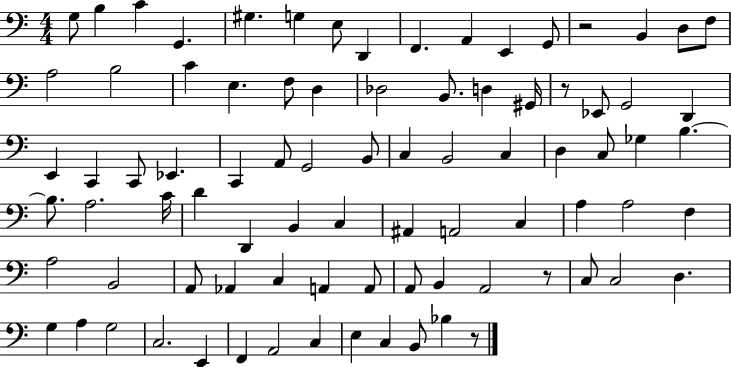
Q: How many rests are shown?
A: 4